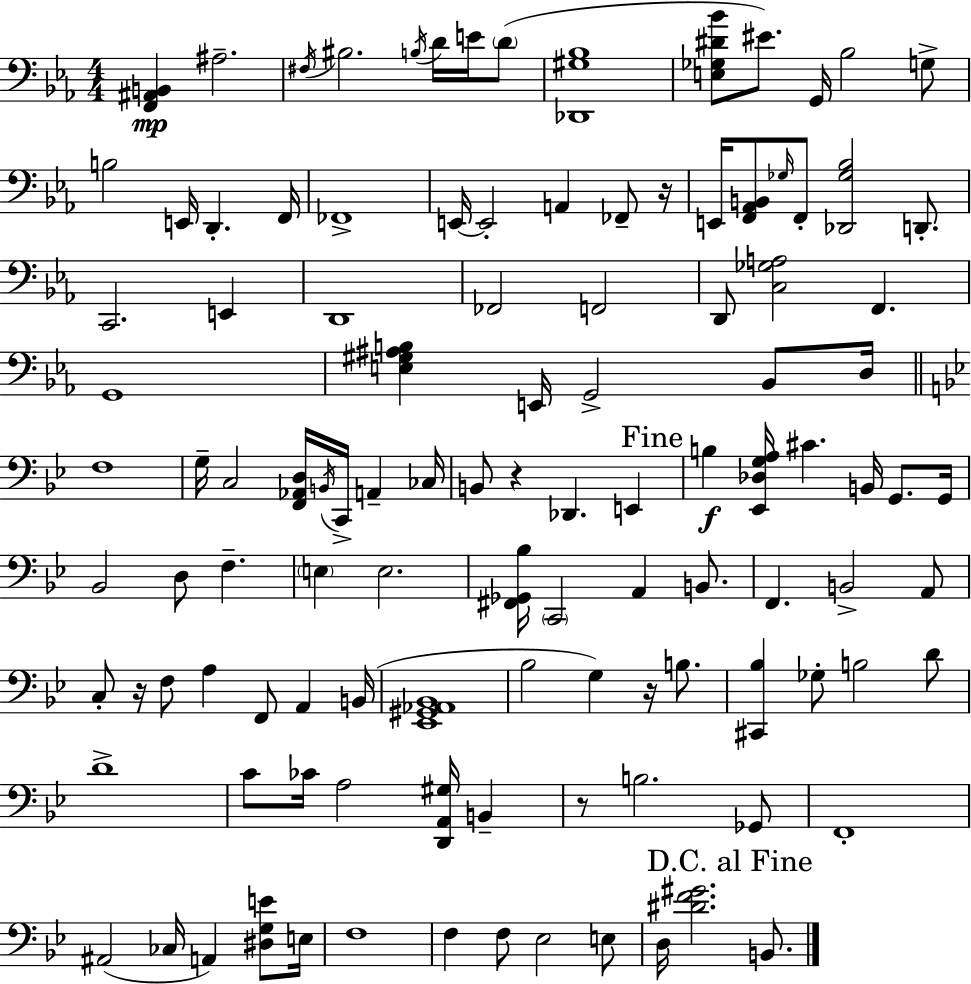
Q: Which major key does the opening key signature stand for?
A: Eb major